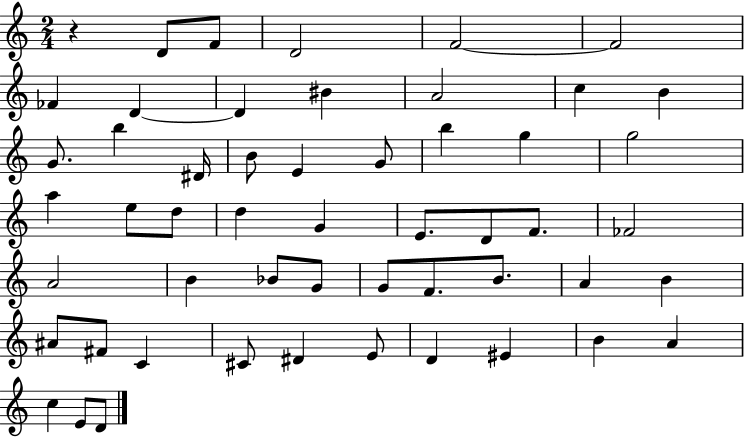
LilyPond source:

{
  \clef treble
  \numericTimeSignature
  \time 2/4
  \key c \major
  r4 d'8 f'8 | d'2 | f'2~ | f'2 | \break fes'4 d'4~ | d'4 bis'4 | a'2 | c''4 b'4 | \break g'8. b''4 dis'16 | b'8 e'4 g'8 | b''4 g''4 | g''2 | \break a''4 e''8 d''8 | d''4 g'4 | e'8. d'8 f'8. | fes'2 | \break a'2 | b'4 bes'8 g'8 | g'8 f'8. b'8. | a'4 b'4 | \break ais'8 fis'8 c'4 | cis'8 dis'4 e'8 | d'4 eis'4 | b'4 a'4 | \break c''4 e'8 d'8 | \bar "|."
}